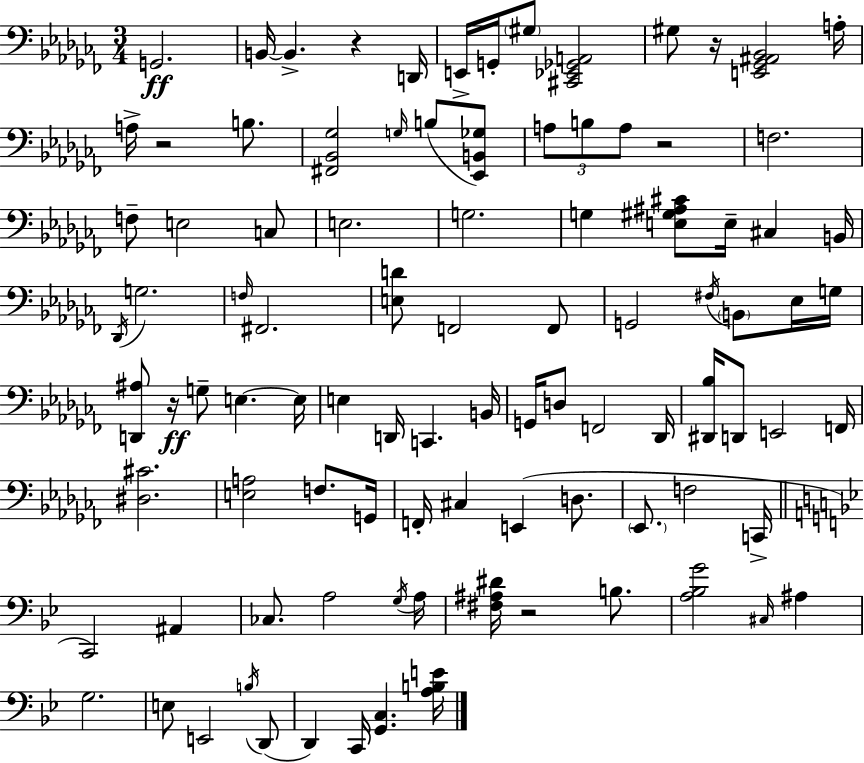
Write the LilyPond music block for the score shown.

{
  \clef bass
  \numericTimeSignature
  \time 3/4
  \key aes \minor
  g,2.\ff | b,16~ b,4.-> r4 d,16 | e,16-> g,16-. \parenthesize gis8 <cis, ees, ges, a,>2 | gis8 r16 <e, ges, ais, bes,>2 a16-. | \break a16-> r2 b8. | <fis, bes, ges>2 \grace { g16 }( b8 <ees, b, ges>8) | \tuplet 3/2 { a8 b8 a8 } r2 | f2. | \break f8-- e2 c8 | e2. | g2. | g4 <e gis ais cis'>8 e16-- cis4 b,16 | \break \acciaccatura { des,16 } g2. | \grace { f16 } fis,2. | <e d'>8 f,2 f,8 | g,2 \acciaccatura { fis16 } \parenthesize b,8 ees16 g16 | \break <d, ais>8 r16\ff g8-- e4.~ e16 | e4 d,16 c,4. b,16 | g,16 d8 f,2 des,16 | <dis, bes>16 d,8 e,2 f,16 | \break <dis cis'>2. | <e a>2 f8. g,16 | f,16-. cis4 e,4( d8. | \parenthesize ees,8. f2 c,16-> | \break \bar "||" \break \key g \minor c,2) ais,4 | ces8. a2 \acciaccatura { g16 } a16 | <fis ais dis'>16 r2 b8. | <a bes g'>2 \grace { cis16 } ais4 | \break g2. | e8 e,2 \acciaccatura { b16 }( d,8 | d,4) c,16 <g, c>4. <a b e'>16 | \bar "|."
}